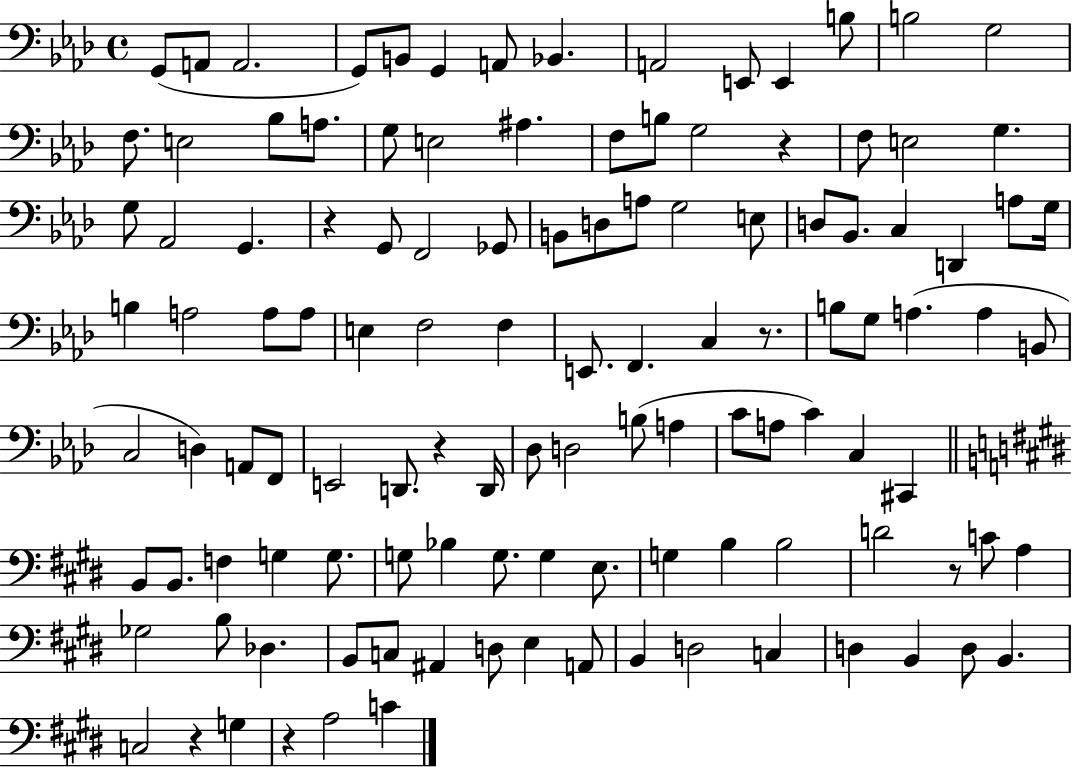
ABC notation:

X:1
T:
M:C
L:1/8
K:Ab clef=bass
(G,, =A,, =A,,6 | G,,) =B,, G,,2 =A,, _B,,3 | =A,,4 =E,, =E,,2 =B, | =B,4 G,4 |
F,3/2 =E,4 B, =A,3/2 | G, =E,4 ^A,3 | F, =B, G,4 z2 | F, =E,4 G,3 |
G, A,,4 G,,3 | z2 G,, F,,4 _G,, | =B,, =D, =A, G,4 =E, | =D, B,,3/2 C,2 =D,,2 =A, G,/2 |
=B,2 =A,4 =A, =A, | =E,2 F,4 F,2 | =E,,3/2 F,,3 C,2 z3/2 | =B, G, (=A,3 =A,2 =B,, |
C,4 =D,2) =A,, F,, | =E,,4 =D,,3/2 z2 =D,,/2 | D, =D,4 (=B, =A,2 | C =A, C2) C,2 ^C,,2 ||
K:E clef=bass
B,, B,,3/2 =F,2 =G,2 =G,3/2 | =G, _B,2 =G,3/2 =G,2 E,3/2 | =G,2 B,2 B,4 | =D4 z =C A,2 |
_G,4 B, _D,3 | B,, =C, ^A,,2 =D, E,2 =A,, | B,,2 =D,4 =C,2 | =D,2 B,,2 =D, B,,3 |
=C,4 z2 =G,2 | z2 A,4 =C2 |]